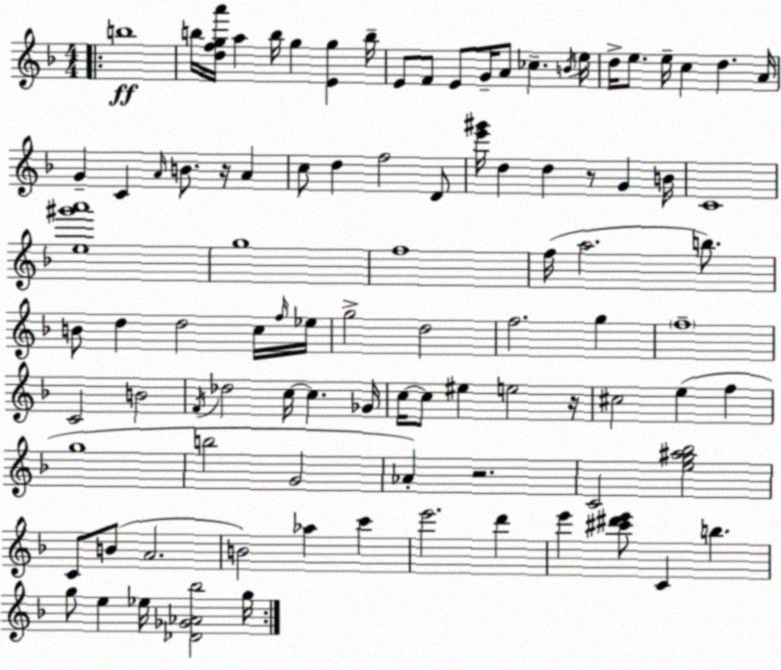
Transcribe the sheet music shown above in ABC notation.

X:1
T:
M:4/4
L:1/8
K:F
|: !ff!=b8 | =b/2 [dfga']/2 a2 =b/2 g2 [Eg]2 !tenuto!=b/2 | E F E !tenuto!G/2 A !tenuto!_c3 {/=B/2} e/2 | !accent!d/2 e3/2 !tenuto!e/2 c2 d3 A/2 |
!tenuto!G2 C2 {A/2} =B3/2 z/2 A2 | c d2 f4 D | [e'^g']/2 d2 d2 z =G2 =B/2 | C8 |
[e^g'a']8 | g8 | f8 | (f/2 a6 =b3/2) |
=B d2 d4 c/2 {f/2} _e/2 | !accent!g4 d4 | f6 g2 | !tenuto!f8 |
C4 =B4 | {/F/2} _d4 c/2- c3 _G/2 | c/2- c ^e2 =e4 z/2 | ^c4 (e2 f2 |
g8 | =b4 G4 | ._A2) z6 | C4 [eg^ab]4 |
C (=B A6 | =B4) _a2 c'2 | e'6 d'2 | e'2 [^c'^d'e'] =C2 =b3 |
g e2 _e/2 [_D_G_Ab]4 =g/2 :|